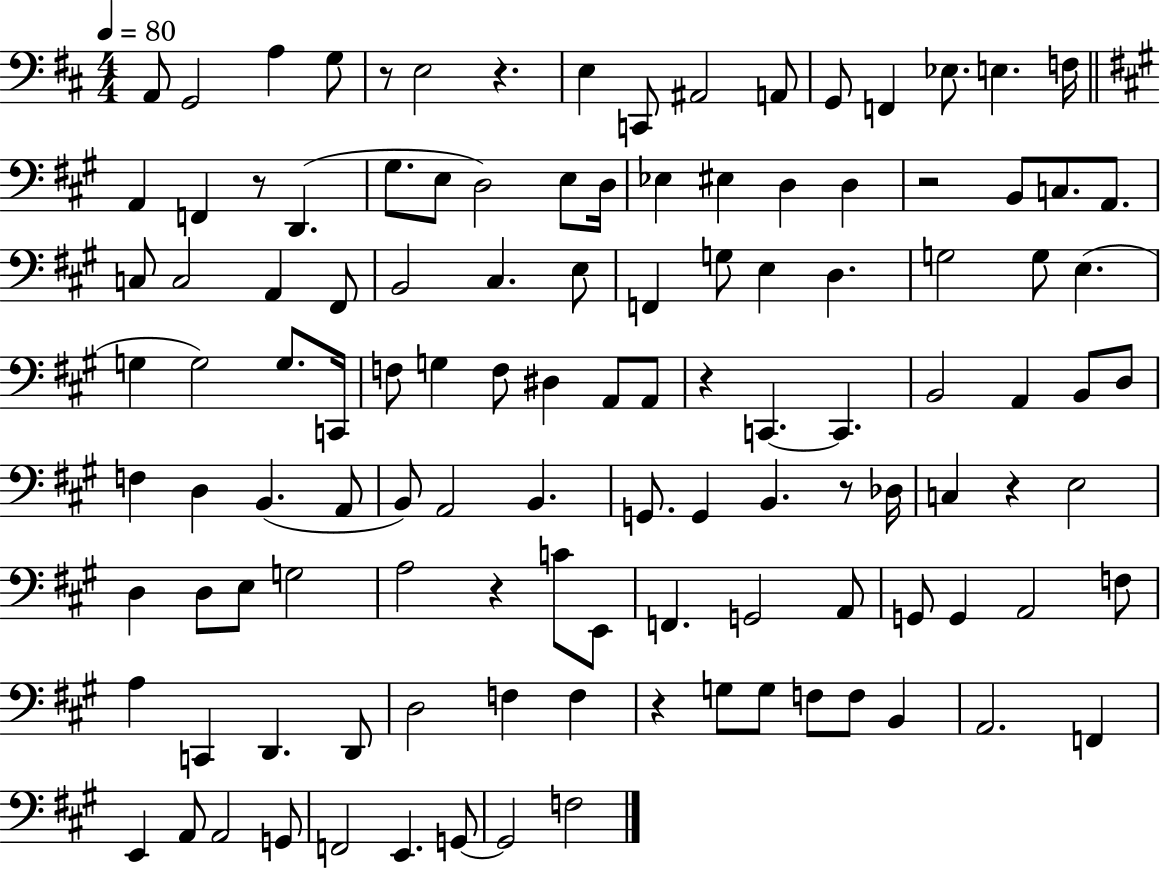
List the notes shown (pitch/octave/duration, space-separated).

A2/e G2/h A3/q G3/e R/e E3/h R/q. E3/q C2/e A#2/h A2/e G2/e F2/q Eb3/e. E3/q. F3/s A2/q F2/q R/e D2/q. G#3/e. E3/e D3/h E3/e D3/s Eb3/q E#3/q D3/q D3/q R/h B2/e C3/e. A2/e. C3/e C3/h A2/q F#2/e B2/h C#3/q. E3/e F2/q G3/e E3/q D3/q. G3/h G3/e E3/q. G3/q G3/h G3/e. C2/s F3/e G3/q F3/e D#3/q A2/e A2/e R/q C2/q. C2/q. B2/h A2/q B2/e D3/e F3/q D3/q B2/q. A2/e B2/e A2/h B2/q. G2/e. G2/q B2/q. R/e Db3/s C3/q R/q E3/h D3/q D3/e E3/e G3/h A3/h R/q C4/e E2/e F2/q. G2/h A2/e G2/e G2/q A2/h F3/e A3/q C2/q D2/q. D2/e D3/h F3/q F3/q R/q G3/e G3/e F3/e F3/e B2/q A2/h. F2/q E2/q A2/e A2/h G2/e F2/h E2/q. G2/e G2/h F3/h